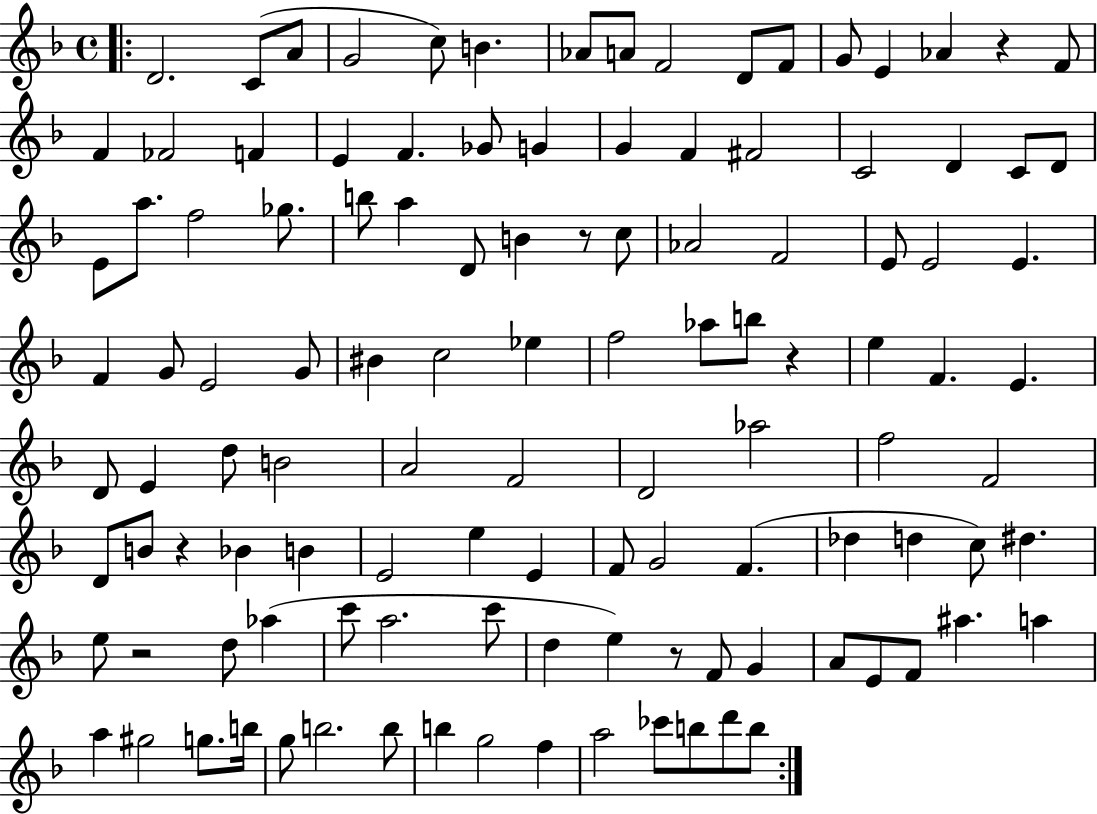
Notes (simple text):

D4/h. C4/e A4/e G4/h C5/e B4/q. Ab4/e A4/e F4/h D4/e F4/e G4/e E4/q Ab4/q R/q F4/e F4/q Fb4/h F4/q E4/q F4/q. Gb4/e G4/q G4/q F4/q F#4/h C4/h D4/q C4/e D4/e E4/e A5/e. F5/h Gb5/e. B5/e A5/q D4/e B4/q R/e C5/e Ab4/h F4/h E4/e E4/h E4/q. F4/q G4/e E4/h G4/e B#4/q C5/h Eb5/q F5/h Ab5/e B5/e R/q E5/q F4/q. E4/q. D4/e E4/q D5/e B4/h A4/h F4/h D4/h Ab5/h F5/h F4/h D4/e B4/e R/q Bb4/q B4/q E4/h E5/q E4/q F4/e G4/h F4/q. Db5/q D5/q C5/e D#5/q. E5/e R/h D5/e Ab5/q C6/e A5/h. C6/e D5/q E5/q R/e F4/e G4/q A4/e E4/e F4/e A#5/q. A5/q A5/q G#5/h G5/e. B5/s G5/e B5/h. B5/e B5/q G5/h F5/q A5/h Cb6/e B5/e D6/e B5/e